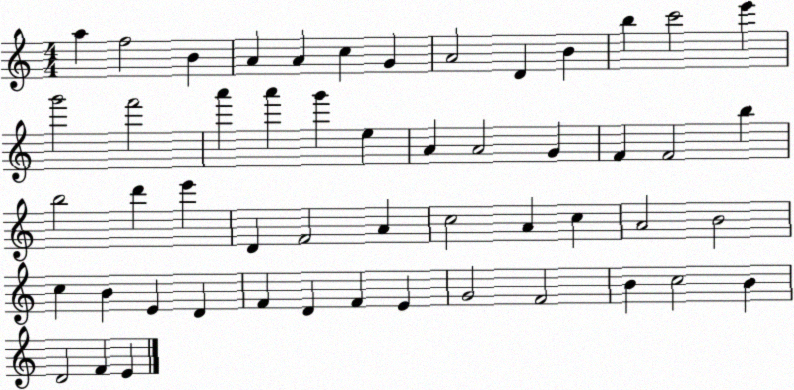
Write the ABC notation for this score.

X:1
T:
M:4/4
L:1/8
K:C
a2 f4 B2 | A2 A2 c2 G2 | A4 D2 B2 | b2 c'4 e'2 |
g'4 f'4 | a'2 a'2 g'2 e2 | A2 A4 G2 | F2 F4 b2 |
b4 d'2 e'2 | D2 F4 A2 | c4 A2 c2 | A4 B4 |
c2 B2 E2 D2 | F2 D2 F2 E2 | G4 F4 | B2 c4 B2 |
D4 F2 E2 |]